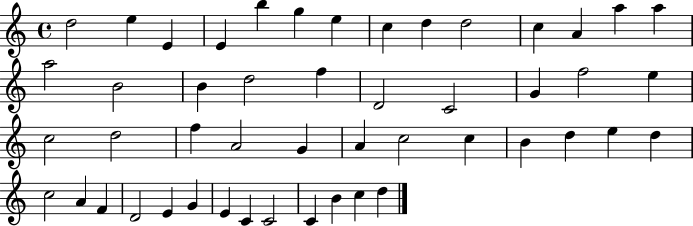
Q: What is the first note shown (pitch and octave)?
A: D5